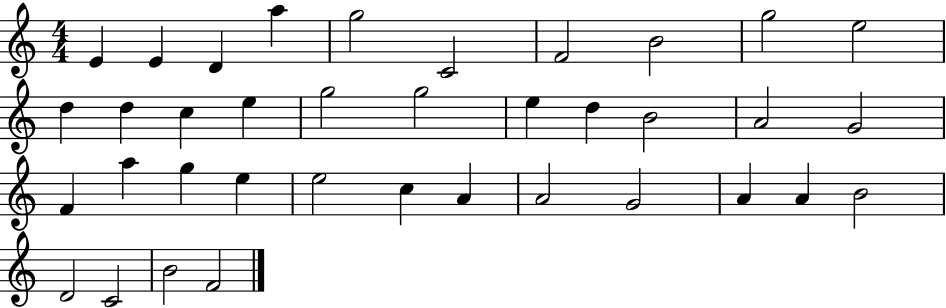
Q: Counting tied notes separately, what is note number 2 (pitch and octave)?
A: E4